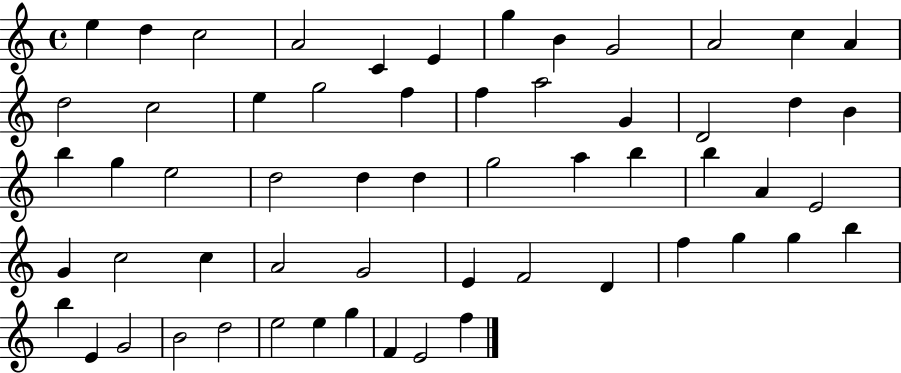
{
  \clef treble
  \time 4/4
  \defaultTimeSignature
  \key c \major
  e''4 d''4 c''2 | a'2 c'4 e'4 | g''4 b'4 g'2 | a'2 c''4 a'4 | \break d''2 c''2 | e''4 g''2 f''4 | f''4 a''2 g'4 | d'2 d''4 b'4 | \break b''4 g''4 e''2 | d''2 d''4 d''4 | g''2 a''4 b''4 | b''4 a'4 e'2 | \break g'4 c''2 c''4 | a'2 g'2 | e'4 f'2 d'4 | f''4 g''4 g''4 b''4 | \break b''4 e'4 g'2 | b'2 d''2 | e''2 e''4 g''4 | f'4 e'2 f''4 | \break \bar "|."
}